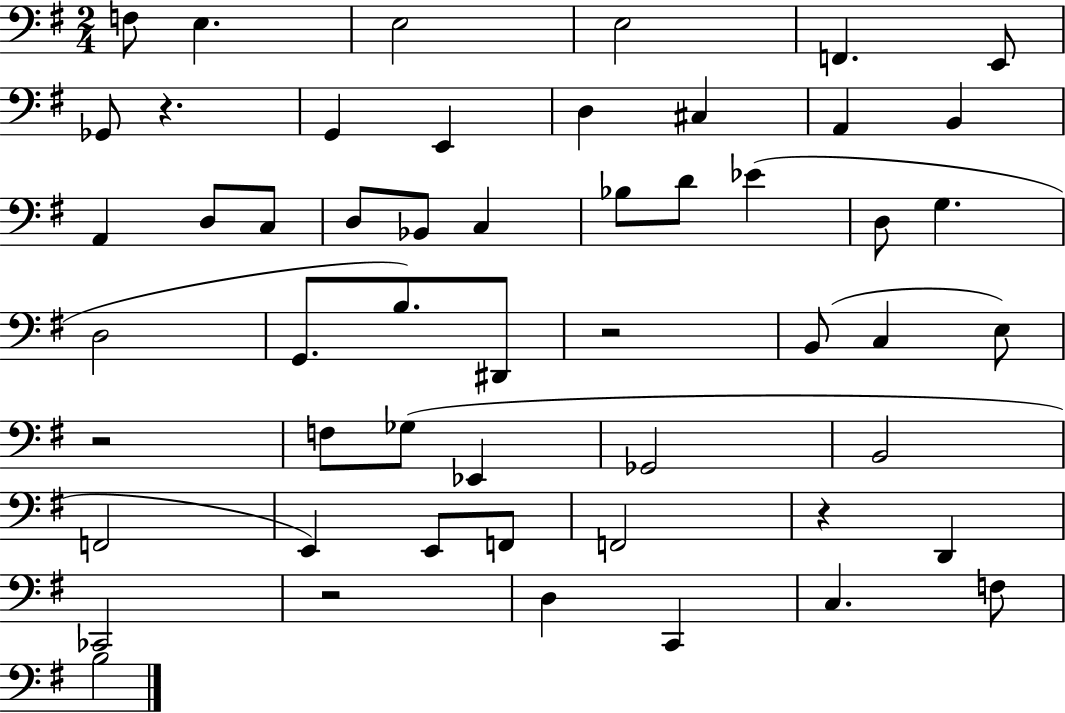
X:1
T:
M:2/4
L:1/8
K:G clef=bass
=F, E,3 | E,4 | E,4 | =F,,3 E,, |
_G,, z3 | G,,2 E,,2 | D,2 ^C,2 | A,,2 B,,2 |
A,,2 D, C, | D, _B,, C,2 | _B, D (_E2 | D, G,3 |
D,4 | G,,3/2 B,3/2) ^D,, | z4 | (B,, C,2 E,) |
z4 | =F, (_G, _E,,2 | _G,,4 | B,,4 |
=F,,4 | E,,2) E,, =F,, | =F,,4 | z2 D,,2 |
_C,,4 | z4 | D,2 C,,2 | C,3 =F, |
B,4 |]